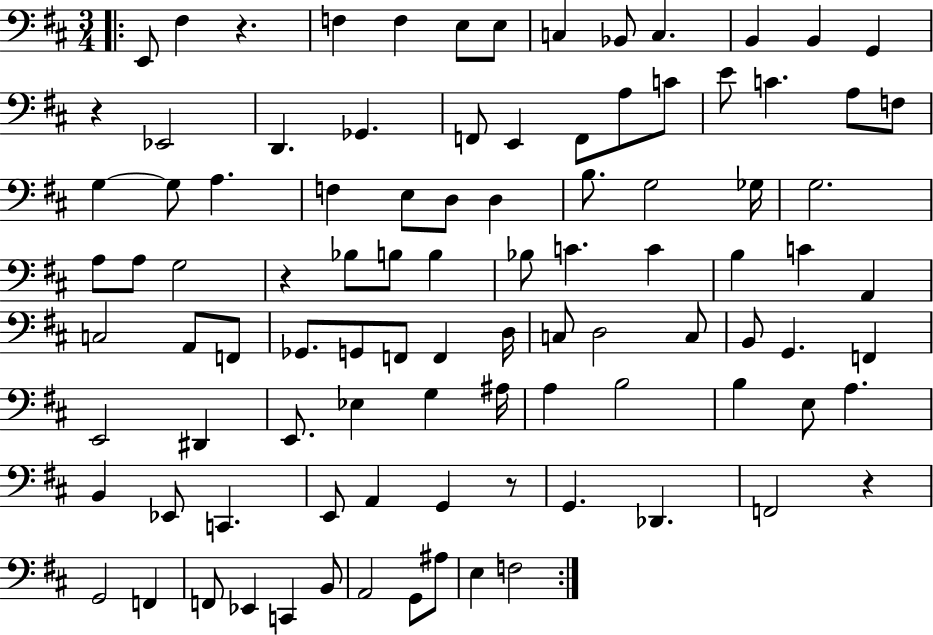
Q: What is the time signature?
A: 3/4